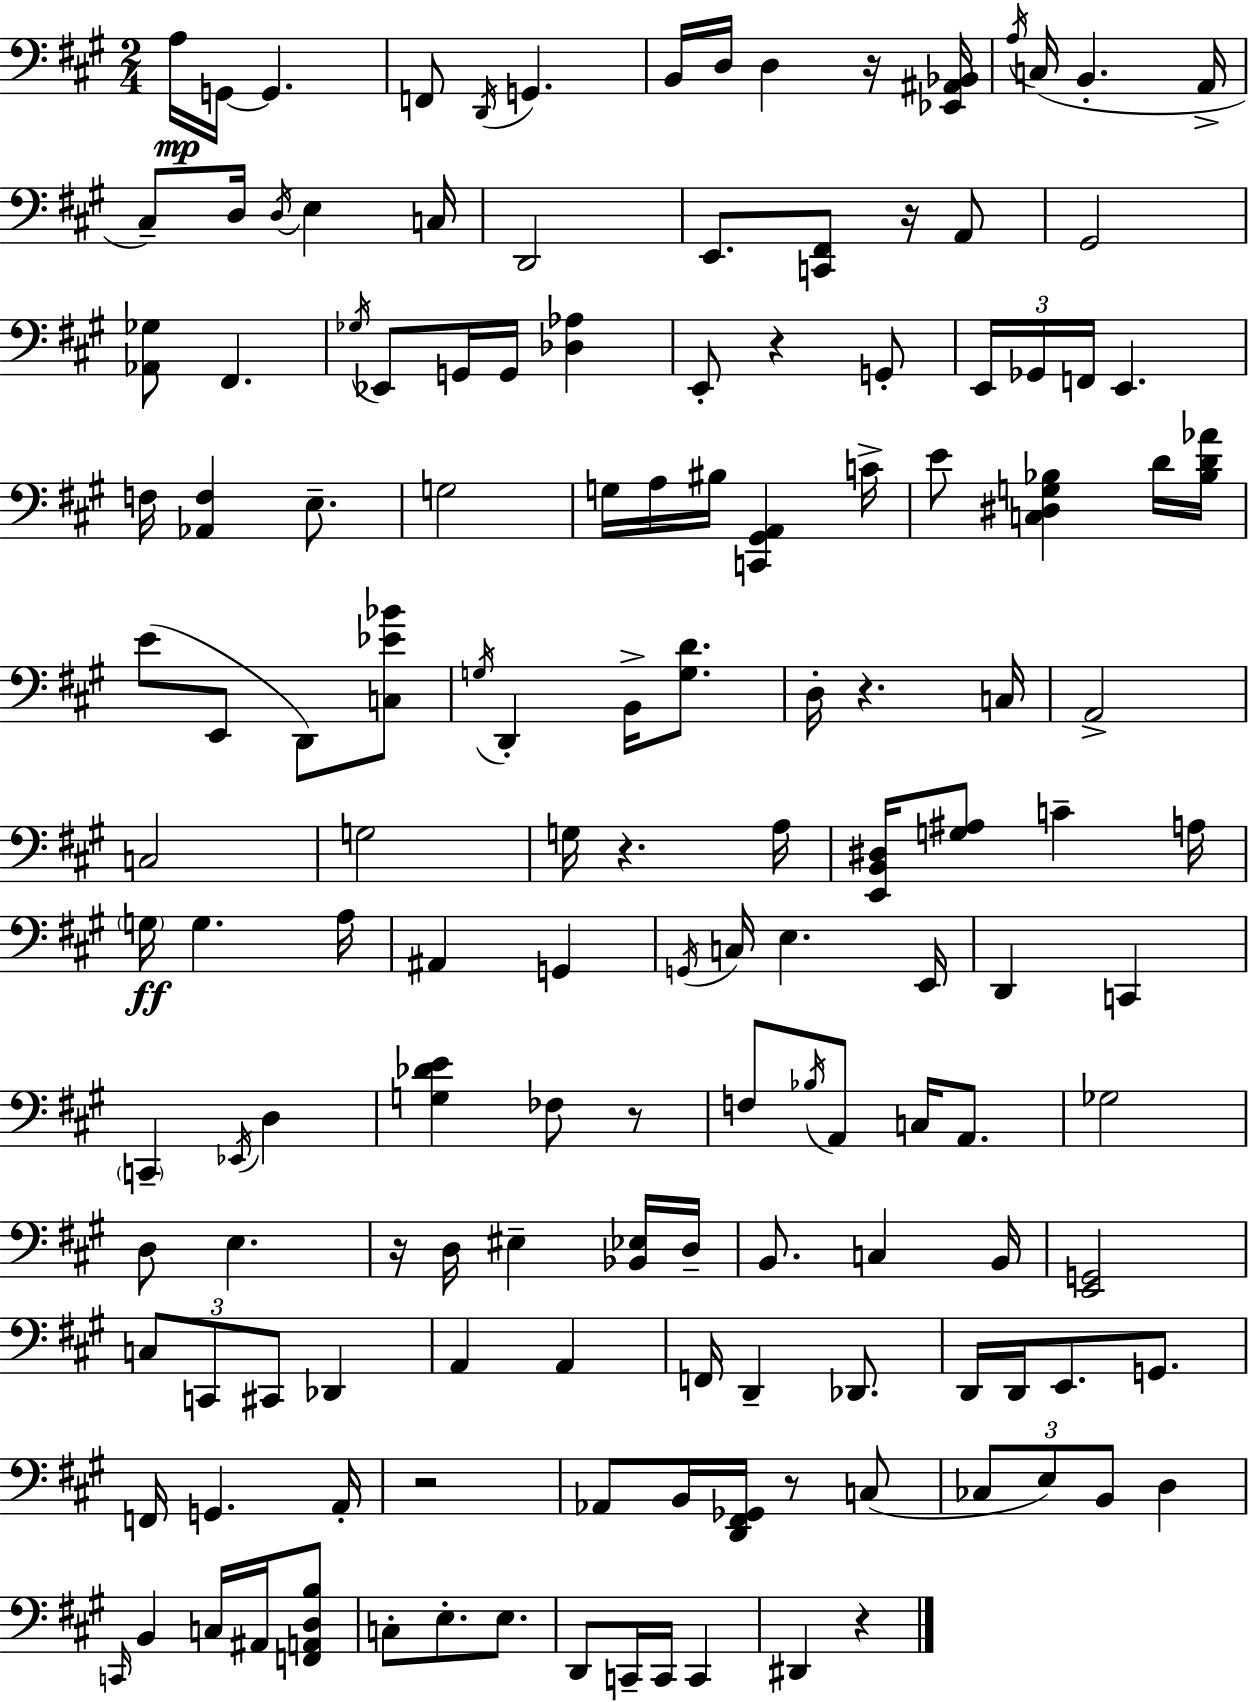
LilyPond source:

{
  \clef bass
  \numericTimeSignature
  \time 2/4
  \key a \major
  a16\mp g,16~ g,4. | f,8 \acciaccatura { d,16 } g,4. | b,16 d16 d4 r16 <ees, ais, bes,>16 | \acciaccatura { a16 } c16( b,4.-. a,16-> | \break cis8--) d16 \acciaccatura { d16 } e4 c16 | d,2 | e,8. <c, fis,>8 r16 a,8 | gis,2 | \break <aes, ges>8 fis,4. | \acciaccatura { ges16 } ees,8 g,16 g,16 <des aes>4 | e,8-. r4 g,8-. | \tuplet 3/2 { e,16 ges,16 f,16 } e,4. | \break f16 <aes, f>4 e8.-- | g2 | g16 a16 bis16 <c, gis, a,>4 c'16-> | e'8 <c dis g bes>4 d'16 <bes d' aes'>16 | \break e'8( e,8 d,8) <c ees' bes'>8 | \acciaccatura { g16 } d,4-. b,16-> <g d'>8. | d16-. r4. c16 | a,2-> | \break c2 | g2 | g16 r4. a16 | <e, b, dis>16 <g ais>8 c'4-- a16 | \break \parenthesize g16\ff g4. a16 | ais,4 g,4 | \acciaccatura { g,16 } c16 e4. e,16 | d,4 c,4 | \break \parenthesize c,4-- \acciaccatura { ees,16 } d4 | <g des' e'>4 fes8 r8 | f8 \acciaccatura { bes16 } a,8 c16 a,8. | ges2 | \break d8 e4. | r16 d16 eis4-- <bes, ees>16 d16-- | b,8. c4 b,16 | <e, g,>2 | \break \tuplet 3/2 { c8 c,8 cis,8 } des,4 | a,4 a,4 | f,16 d,4-- des,8. | d,16 d,16 e,8. g,8. | \break f,16 g,4. a,16-. | r2 | aes,8 b,16 <d, fis, ges,>16 r8 c8( | \tuplet 3/2 { ces8 e8) b,8 } d4 | \break \grace { c,16 } b,4 c16 ais,16 <f, a, d b>8 | c8-. e8.-. e8. | d,8 c,16-- c,16 c,4 | dis,4 r4 | \break \bar "|."
}